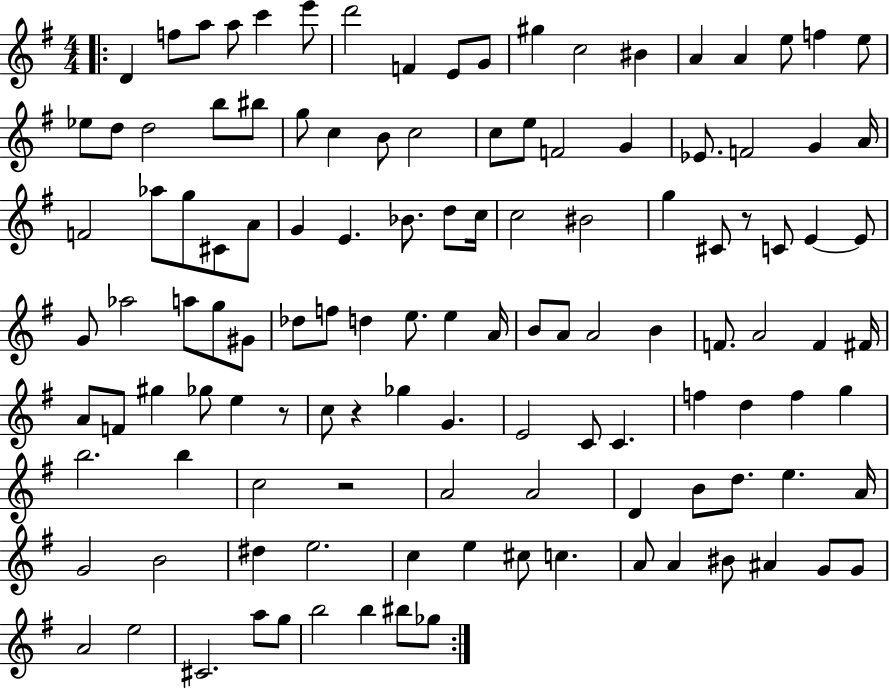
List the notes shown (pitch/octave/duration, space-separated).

D4/q F5/e A5/e A5/e C6/q E6/e D6/h F4/q E4/e G4/e G#5/q C5/h B#4/q A4/q A4/q E5/e F5/q E5/e Eb5/e D5/e D5/h B5/e B#5/e G5/e C5/q B4/e C5/h C5/e E5/e F4/h G4/q Eb4/e. F4/h G4/q A4/s F4/h Ab5/e G5/e C#4/e A4/e G4/q E4/q. Bb4/e. D5/e C5/s C5/h B#4/h G5/q C#4/e R/e C4/e E4/q E4/e G4/e Ab5/h A5/e G5/e G#4/e Db5/e F5/e D5/q E5/e. E5/q A4/s B4/e A4/e A4/h B4/q F4/e. A4/h F4/q F#4/s A4/e F4/e G#5/q Gb5/e E5/q R/e C5/e R/q Gb5/q G4/q. E4/h C4/e C4/q. F5/q D5/q F5/q G5/q B5/h. B5/q C5/h R/h A4/h A4/h D4/q B4/e D5/e. E5/q. A4/s G4/h B4/h D#5/q E5/h. C5/q E5/q C#5/e C5/q. A4/e A4/q B#4/e A#4/q G4/e G4/e A4/h E5/h C#4/h. A5/e G5/e B5/h B5/q B#5/e Gb5/e